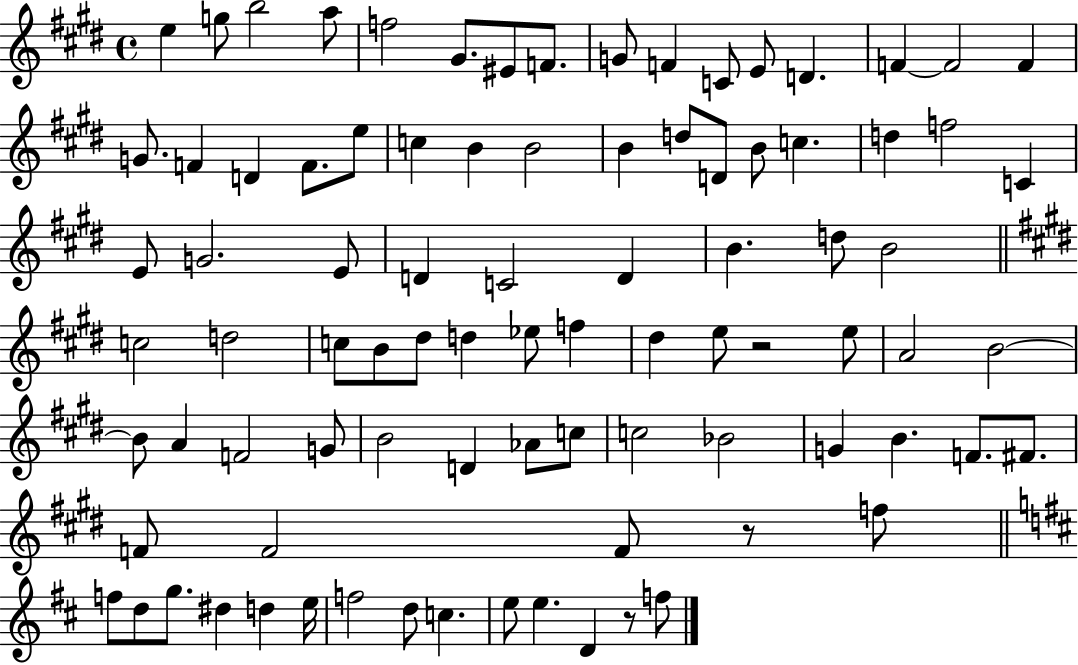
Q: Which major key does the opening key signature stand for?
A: E major